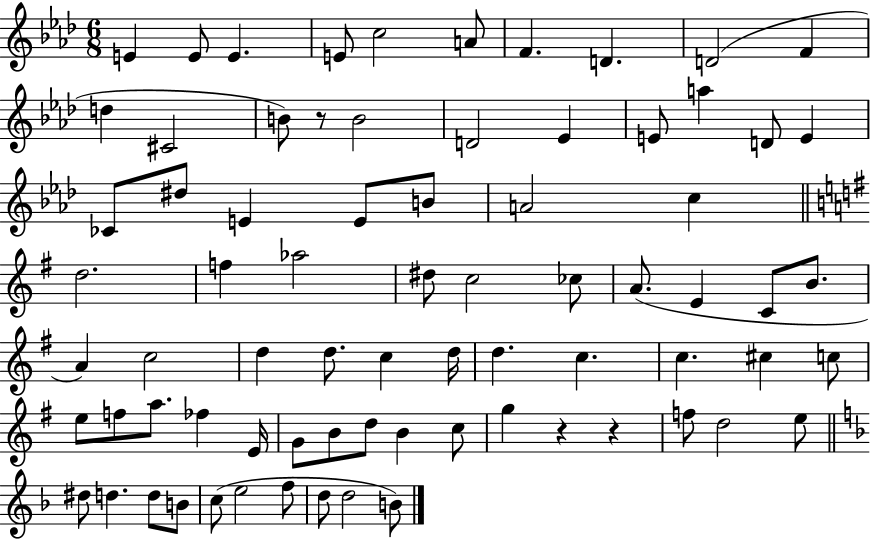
{
  \clef treble
  \numericTimeSignature
  \time 6/8
  \key aes \major
  e'4 e'8 e'4. | e'8 c''2 a'8 | f'4. d'4. | d'2( f'4 | \break d''4 cis'2 | b'8) r8 b'2 | d'2 ees'4 | e'8 a''4 d'8 e'4 | \break ces'8 dis''8 e'4 e'8 b'8 | a'2 c''4 | \bar "||" \break \key e \minor d''2. | f''4 aes''2 | dis''8 c''2 ces''8 | a'8.( e'4 c'8 b'8. | \break a'4) c''2 | d''4 d''8. c''4 d''16 | d''4. c''4. | c''4. cis''4 c''8 | \break e''8 f''8 a''8. fes''4 e'16 | g'8 b'8 d''8 b'4 c''8 | g''4 r4 r4 | f''8 d''2 e''8 | \break \bar "||" \break \key f \major dis''8 d''4. d''8 b'8 | c''8( e''2 f''8 | d''8 d''2 b'8) | \bar "|."
}